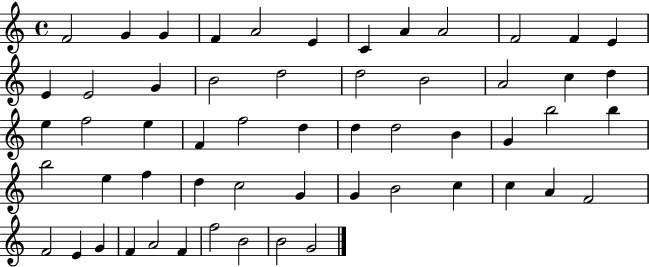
{
  \clef treble
  \time 4/4
  \defaultTimeSignature
  \key c \major
  f'2 g'4 g'4 | f'4 a'2 e'4 | c'4 a'4 a'2 | f'2 f'4 e'4 | \break e'4 e'2 g'4 | b'2 d''2 | d''2 b'2 | a'2 c''4 d''4 | \break e''4 f''2 e''4 | f'4 f''2 d''4 | d''4 d''2 b'4 | g'4 b''2 b''4 | \break b''2 e''4 f''4 | d''4 c''2 g'4 | g'4 b'2 c''4 | c''4 a'4 f'2 | \break f'2 e'4 g'4 | f'4 a'2 f'4 | f''2 b'2 | b'2 g'2 | \break \bar "|."
}